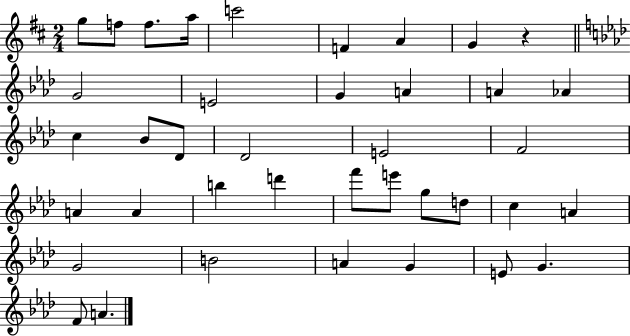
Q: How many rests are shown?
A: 1